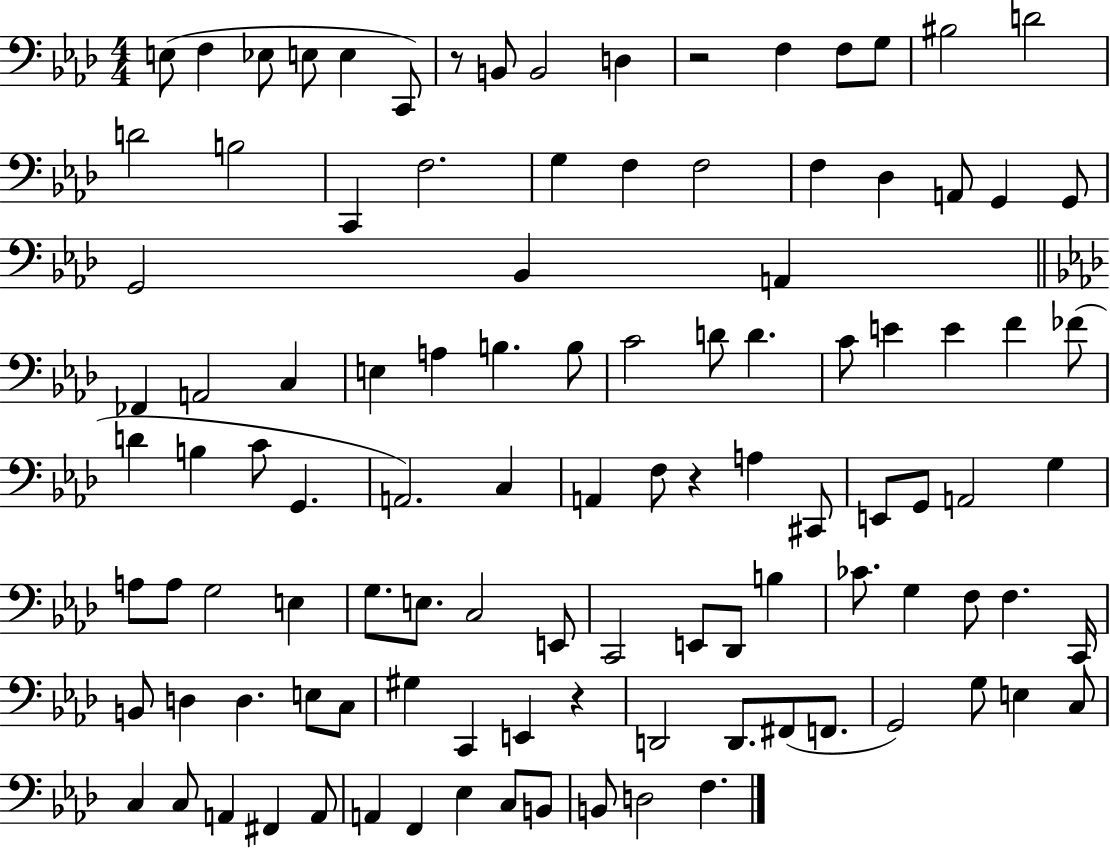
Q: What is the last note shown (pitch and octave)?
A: F3